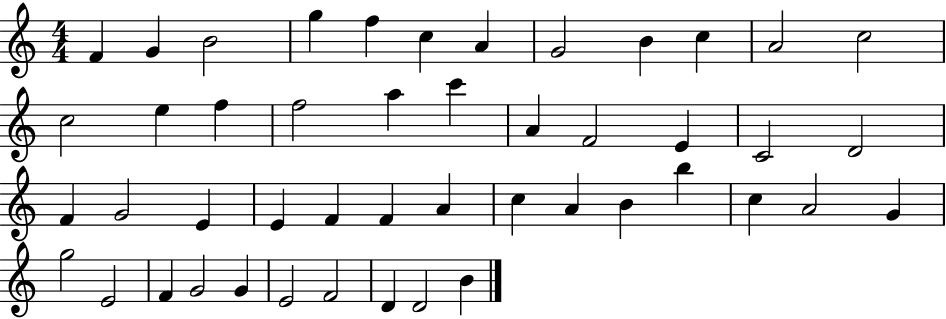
F4/q G4/q B4/h G5/q F5/q C5/q A4/q G4/h B4/q C5/q A4/h C5/h C5/h E5/q F5/q F5/h A5/q C6/q A4/q F4/h E4/q C4/h D4/h F4/q G4/h E4/q E4/q F4/q F4/q A4/q C5/q A4/q B4/q B5/q C5/q A4/h G4/q G5/h E4/h F4/q G4/h G4/q E4/h F4/h D4/q D4/h B4/q